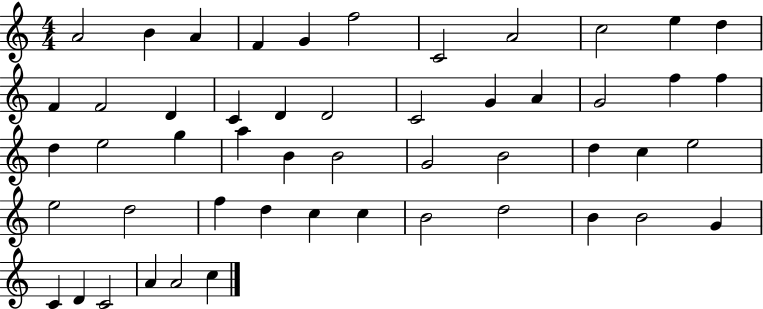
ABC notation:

X:1
T:
M:4/4
L:1/8
K:C
A4 B2 A2 | F2 G2 f4 | C4 A4 | c4 e2 d2 |
F2 F4 D2 | C2 D2 D4 | C4 G2 A2 | G4 f2 f2 |
d2 e4 g2 | a2 B2 B4 | G4 B4 | d2 c2 e4 |
e4 d4 | f2 d2 c2 c2 | B4 d4 | B2 B4 G2 |
C2 D2 C4 | A2 A4 c2 |]